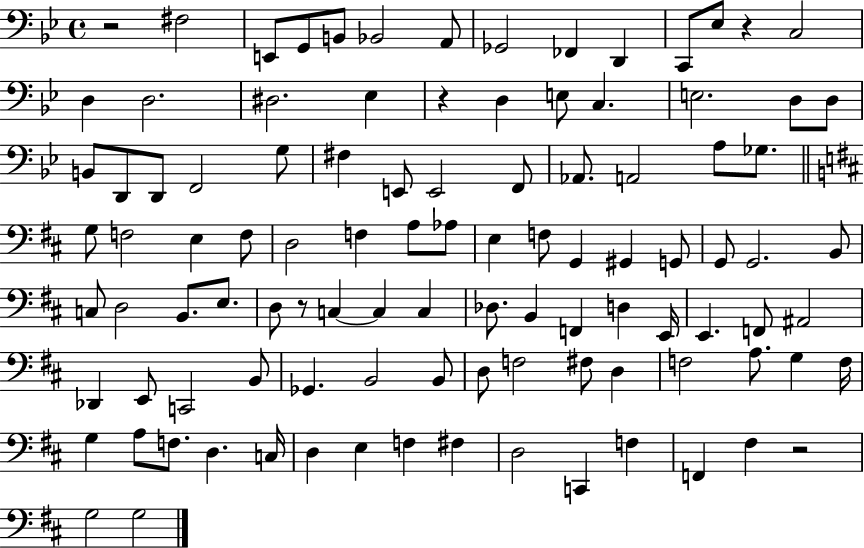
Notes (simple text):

R/h F#3/h E2/e G2/e B2/e Bb2/h A2/e Gb2/h Fb2/q D2/q C2/e Eb3/e R/q C3/h D3/q D3/h. D#3/h. Eb3/q R/q D3/q E3/e C3/q. E3/h. D3/e D3/e B2/e D2/e D2/e F2/h G3/e F#3/q E2/e E2/h F2/e Ab2/e. A2/h A3/e Gb3/e. G3/e F3/h E3/q F3/e D3/h F3/q A3/e Ab3/e E3/q F3/e G2/q G#2/q G2/e G2/e G2/h. B2/e C3/e D3/h B2/e. E3/e. D3/e R/e C3/q C3/q C3/q Db3/e. B2/q F2/q D3/q E2/s E2/q. F2/e A#2/h Db2/q E2/e C2/h B2/e Gb2/q. B2/h B2/e D3/e F3/h F#3/e D3/q F3/h A3/e. G3/q F3/s G3/q A3/e F3/e. D3/q. C3/s D3/q E3/q F3/q F#3/q D3/h C2/q F3/q F2/q F#3/q R/h G3/h G3/h